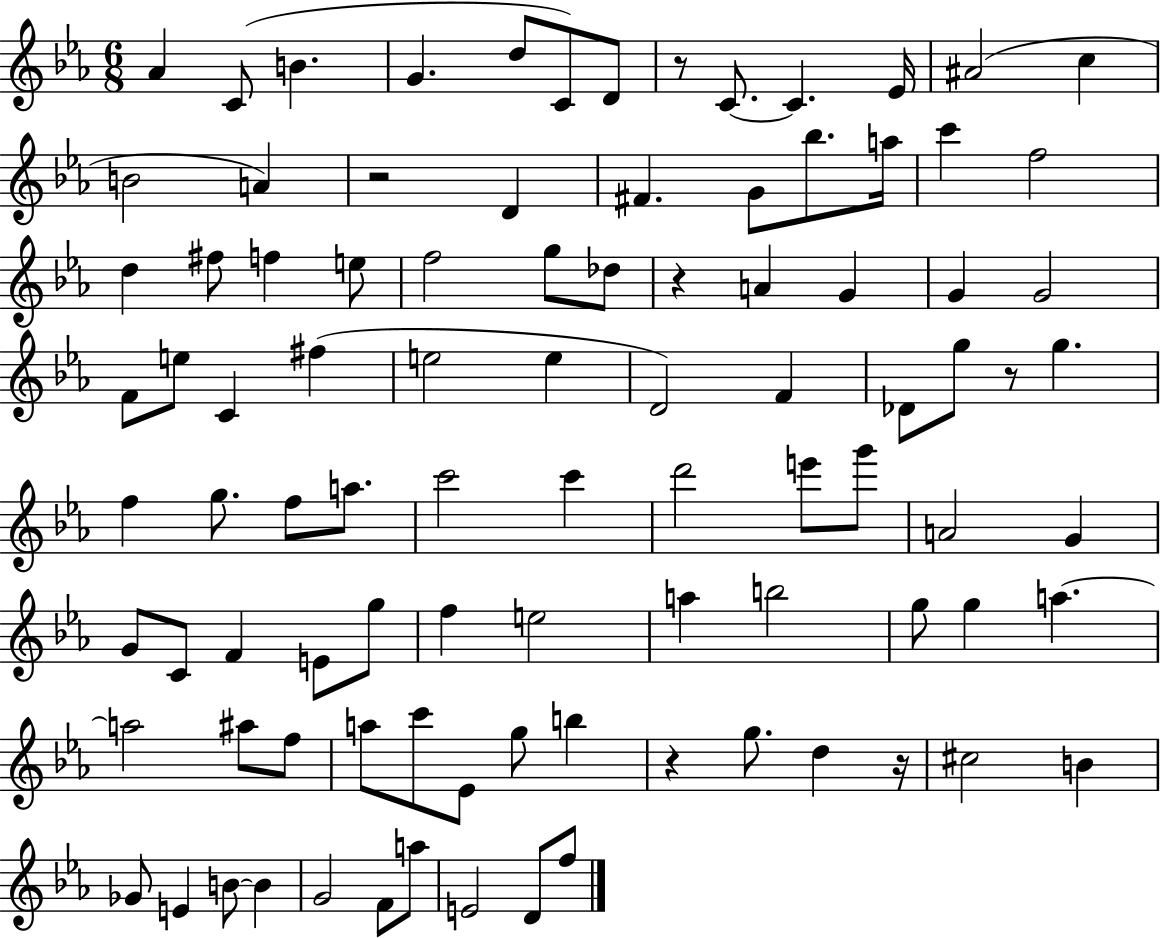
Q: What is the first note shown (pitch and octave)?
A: Ab4